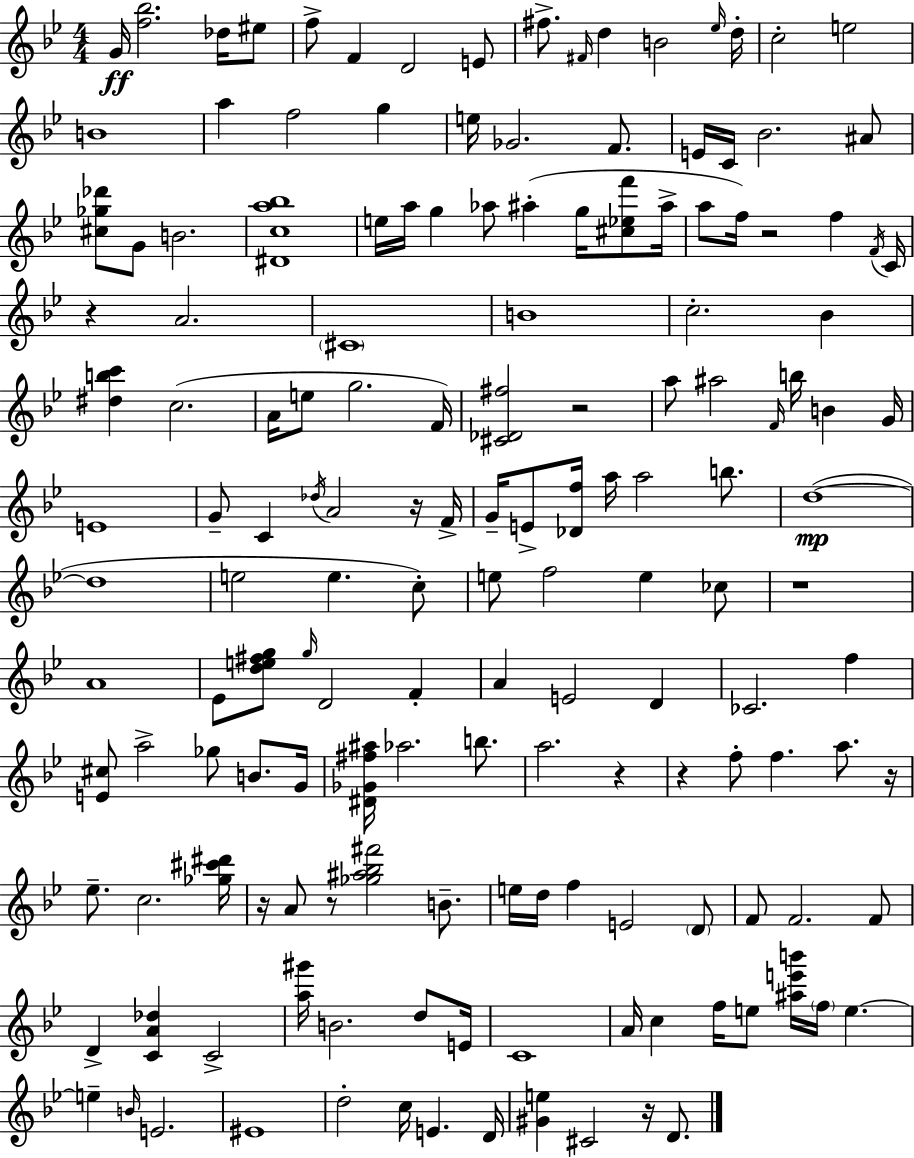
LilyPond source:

{
  \clef treble
  \numericTimeSignature
  \time 4/4
  \key bes \major
  g'16\ff <f'' bes''>2. des''16 eis''8 | f''8-> f'4 d'2 e'8 | fis''8.-> \grace { fis'16 } d''4 b'2 \grace { ees''16 } d''16-. | c''2-. e''2 | \break b'1 | a''4 f''2 g''4 | e''16 ges'2. f'8. | e'16 c'16 bes'2. ais'8 | \break <cis'' ges'' des'''>8 g'8 b'2. | <dis' c'' a'' bes''>1 | e''16 a''16 g''4 aes''8 ais''4-.( g''16 <cis'' ees'' f'''>8 ais''16-> | a''8 f''16) r2 f''4 \acciaccatura { f'16 } c'16 | \break r4 a'2. | \parenthesize cis'1 | b'1 | c''2.-. bes'4 | \break <dis'' b'' c'''>4 c''2.( | a'16 e''8 g''2. f'16) | <cis' des' fis''>2 r2 | a''8 ais''2 \grace { f'16 } b''16 b'4 g'16 | \break e'1 | g'8-- c'4 \acciaccatura { des''16 } a'2 r16 f'16-> | g'16-- e'8-> <des' f''>16 a''16 a''2 b''8. | d''1~(\mp | \break d''1 | e''2 e''4. c''8-.) | e''8 f''2 e''4 ces''8 | r1 | \break a'1 | ees'8 <d'' e'' fis'' g''>8 \grace { g''16 } d'2 f'4-. | a'4 e'2 d'4 | ces'2. f''4 | \break <e' cis''>8 a''2-> ges''8 b'8. g'16 | <dis' ges' fis'' ais''>16 aes''2. b''8. | a''2. r4 | r4 f''8-. f''4. a''8. r16 | \break ees''8.-- c''2. <ges'' cis''' dis'''>16 | r16 a'8 r8 <ges'' ais'' bes'' fis'''>2 b'8.-- | e''16 d''16 f''4 e'2 \parenthesize d'8 | f'8 f'2. f'8 | \break d'4-> <c' a' des''>4 c'2-> | <a'' gis'''>16 b'2. d''8 e'16 | c'1 | a'16 c''4 f''16 e''8 <ais'' e''' b'''>16 \parenthesize f''16 e''4.~ | \break e''4-- \grace { b'16 } e'2. | eis'1 | d''2-. c''16 e'4. d'16 | <gis' e''>4 cis'2 r16 d'8. | \break \bar "|."
}